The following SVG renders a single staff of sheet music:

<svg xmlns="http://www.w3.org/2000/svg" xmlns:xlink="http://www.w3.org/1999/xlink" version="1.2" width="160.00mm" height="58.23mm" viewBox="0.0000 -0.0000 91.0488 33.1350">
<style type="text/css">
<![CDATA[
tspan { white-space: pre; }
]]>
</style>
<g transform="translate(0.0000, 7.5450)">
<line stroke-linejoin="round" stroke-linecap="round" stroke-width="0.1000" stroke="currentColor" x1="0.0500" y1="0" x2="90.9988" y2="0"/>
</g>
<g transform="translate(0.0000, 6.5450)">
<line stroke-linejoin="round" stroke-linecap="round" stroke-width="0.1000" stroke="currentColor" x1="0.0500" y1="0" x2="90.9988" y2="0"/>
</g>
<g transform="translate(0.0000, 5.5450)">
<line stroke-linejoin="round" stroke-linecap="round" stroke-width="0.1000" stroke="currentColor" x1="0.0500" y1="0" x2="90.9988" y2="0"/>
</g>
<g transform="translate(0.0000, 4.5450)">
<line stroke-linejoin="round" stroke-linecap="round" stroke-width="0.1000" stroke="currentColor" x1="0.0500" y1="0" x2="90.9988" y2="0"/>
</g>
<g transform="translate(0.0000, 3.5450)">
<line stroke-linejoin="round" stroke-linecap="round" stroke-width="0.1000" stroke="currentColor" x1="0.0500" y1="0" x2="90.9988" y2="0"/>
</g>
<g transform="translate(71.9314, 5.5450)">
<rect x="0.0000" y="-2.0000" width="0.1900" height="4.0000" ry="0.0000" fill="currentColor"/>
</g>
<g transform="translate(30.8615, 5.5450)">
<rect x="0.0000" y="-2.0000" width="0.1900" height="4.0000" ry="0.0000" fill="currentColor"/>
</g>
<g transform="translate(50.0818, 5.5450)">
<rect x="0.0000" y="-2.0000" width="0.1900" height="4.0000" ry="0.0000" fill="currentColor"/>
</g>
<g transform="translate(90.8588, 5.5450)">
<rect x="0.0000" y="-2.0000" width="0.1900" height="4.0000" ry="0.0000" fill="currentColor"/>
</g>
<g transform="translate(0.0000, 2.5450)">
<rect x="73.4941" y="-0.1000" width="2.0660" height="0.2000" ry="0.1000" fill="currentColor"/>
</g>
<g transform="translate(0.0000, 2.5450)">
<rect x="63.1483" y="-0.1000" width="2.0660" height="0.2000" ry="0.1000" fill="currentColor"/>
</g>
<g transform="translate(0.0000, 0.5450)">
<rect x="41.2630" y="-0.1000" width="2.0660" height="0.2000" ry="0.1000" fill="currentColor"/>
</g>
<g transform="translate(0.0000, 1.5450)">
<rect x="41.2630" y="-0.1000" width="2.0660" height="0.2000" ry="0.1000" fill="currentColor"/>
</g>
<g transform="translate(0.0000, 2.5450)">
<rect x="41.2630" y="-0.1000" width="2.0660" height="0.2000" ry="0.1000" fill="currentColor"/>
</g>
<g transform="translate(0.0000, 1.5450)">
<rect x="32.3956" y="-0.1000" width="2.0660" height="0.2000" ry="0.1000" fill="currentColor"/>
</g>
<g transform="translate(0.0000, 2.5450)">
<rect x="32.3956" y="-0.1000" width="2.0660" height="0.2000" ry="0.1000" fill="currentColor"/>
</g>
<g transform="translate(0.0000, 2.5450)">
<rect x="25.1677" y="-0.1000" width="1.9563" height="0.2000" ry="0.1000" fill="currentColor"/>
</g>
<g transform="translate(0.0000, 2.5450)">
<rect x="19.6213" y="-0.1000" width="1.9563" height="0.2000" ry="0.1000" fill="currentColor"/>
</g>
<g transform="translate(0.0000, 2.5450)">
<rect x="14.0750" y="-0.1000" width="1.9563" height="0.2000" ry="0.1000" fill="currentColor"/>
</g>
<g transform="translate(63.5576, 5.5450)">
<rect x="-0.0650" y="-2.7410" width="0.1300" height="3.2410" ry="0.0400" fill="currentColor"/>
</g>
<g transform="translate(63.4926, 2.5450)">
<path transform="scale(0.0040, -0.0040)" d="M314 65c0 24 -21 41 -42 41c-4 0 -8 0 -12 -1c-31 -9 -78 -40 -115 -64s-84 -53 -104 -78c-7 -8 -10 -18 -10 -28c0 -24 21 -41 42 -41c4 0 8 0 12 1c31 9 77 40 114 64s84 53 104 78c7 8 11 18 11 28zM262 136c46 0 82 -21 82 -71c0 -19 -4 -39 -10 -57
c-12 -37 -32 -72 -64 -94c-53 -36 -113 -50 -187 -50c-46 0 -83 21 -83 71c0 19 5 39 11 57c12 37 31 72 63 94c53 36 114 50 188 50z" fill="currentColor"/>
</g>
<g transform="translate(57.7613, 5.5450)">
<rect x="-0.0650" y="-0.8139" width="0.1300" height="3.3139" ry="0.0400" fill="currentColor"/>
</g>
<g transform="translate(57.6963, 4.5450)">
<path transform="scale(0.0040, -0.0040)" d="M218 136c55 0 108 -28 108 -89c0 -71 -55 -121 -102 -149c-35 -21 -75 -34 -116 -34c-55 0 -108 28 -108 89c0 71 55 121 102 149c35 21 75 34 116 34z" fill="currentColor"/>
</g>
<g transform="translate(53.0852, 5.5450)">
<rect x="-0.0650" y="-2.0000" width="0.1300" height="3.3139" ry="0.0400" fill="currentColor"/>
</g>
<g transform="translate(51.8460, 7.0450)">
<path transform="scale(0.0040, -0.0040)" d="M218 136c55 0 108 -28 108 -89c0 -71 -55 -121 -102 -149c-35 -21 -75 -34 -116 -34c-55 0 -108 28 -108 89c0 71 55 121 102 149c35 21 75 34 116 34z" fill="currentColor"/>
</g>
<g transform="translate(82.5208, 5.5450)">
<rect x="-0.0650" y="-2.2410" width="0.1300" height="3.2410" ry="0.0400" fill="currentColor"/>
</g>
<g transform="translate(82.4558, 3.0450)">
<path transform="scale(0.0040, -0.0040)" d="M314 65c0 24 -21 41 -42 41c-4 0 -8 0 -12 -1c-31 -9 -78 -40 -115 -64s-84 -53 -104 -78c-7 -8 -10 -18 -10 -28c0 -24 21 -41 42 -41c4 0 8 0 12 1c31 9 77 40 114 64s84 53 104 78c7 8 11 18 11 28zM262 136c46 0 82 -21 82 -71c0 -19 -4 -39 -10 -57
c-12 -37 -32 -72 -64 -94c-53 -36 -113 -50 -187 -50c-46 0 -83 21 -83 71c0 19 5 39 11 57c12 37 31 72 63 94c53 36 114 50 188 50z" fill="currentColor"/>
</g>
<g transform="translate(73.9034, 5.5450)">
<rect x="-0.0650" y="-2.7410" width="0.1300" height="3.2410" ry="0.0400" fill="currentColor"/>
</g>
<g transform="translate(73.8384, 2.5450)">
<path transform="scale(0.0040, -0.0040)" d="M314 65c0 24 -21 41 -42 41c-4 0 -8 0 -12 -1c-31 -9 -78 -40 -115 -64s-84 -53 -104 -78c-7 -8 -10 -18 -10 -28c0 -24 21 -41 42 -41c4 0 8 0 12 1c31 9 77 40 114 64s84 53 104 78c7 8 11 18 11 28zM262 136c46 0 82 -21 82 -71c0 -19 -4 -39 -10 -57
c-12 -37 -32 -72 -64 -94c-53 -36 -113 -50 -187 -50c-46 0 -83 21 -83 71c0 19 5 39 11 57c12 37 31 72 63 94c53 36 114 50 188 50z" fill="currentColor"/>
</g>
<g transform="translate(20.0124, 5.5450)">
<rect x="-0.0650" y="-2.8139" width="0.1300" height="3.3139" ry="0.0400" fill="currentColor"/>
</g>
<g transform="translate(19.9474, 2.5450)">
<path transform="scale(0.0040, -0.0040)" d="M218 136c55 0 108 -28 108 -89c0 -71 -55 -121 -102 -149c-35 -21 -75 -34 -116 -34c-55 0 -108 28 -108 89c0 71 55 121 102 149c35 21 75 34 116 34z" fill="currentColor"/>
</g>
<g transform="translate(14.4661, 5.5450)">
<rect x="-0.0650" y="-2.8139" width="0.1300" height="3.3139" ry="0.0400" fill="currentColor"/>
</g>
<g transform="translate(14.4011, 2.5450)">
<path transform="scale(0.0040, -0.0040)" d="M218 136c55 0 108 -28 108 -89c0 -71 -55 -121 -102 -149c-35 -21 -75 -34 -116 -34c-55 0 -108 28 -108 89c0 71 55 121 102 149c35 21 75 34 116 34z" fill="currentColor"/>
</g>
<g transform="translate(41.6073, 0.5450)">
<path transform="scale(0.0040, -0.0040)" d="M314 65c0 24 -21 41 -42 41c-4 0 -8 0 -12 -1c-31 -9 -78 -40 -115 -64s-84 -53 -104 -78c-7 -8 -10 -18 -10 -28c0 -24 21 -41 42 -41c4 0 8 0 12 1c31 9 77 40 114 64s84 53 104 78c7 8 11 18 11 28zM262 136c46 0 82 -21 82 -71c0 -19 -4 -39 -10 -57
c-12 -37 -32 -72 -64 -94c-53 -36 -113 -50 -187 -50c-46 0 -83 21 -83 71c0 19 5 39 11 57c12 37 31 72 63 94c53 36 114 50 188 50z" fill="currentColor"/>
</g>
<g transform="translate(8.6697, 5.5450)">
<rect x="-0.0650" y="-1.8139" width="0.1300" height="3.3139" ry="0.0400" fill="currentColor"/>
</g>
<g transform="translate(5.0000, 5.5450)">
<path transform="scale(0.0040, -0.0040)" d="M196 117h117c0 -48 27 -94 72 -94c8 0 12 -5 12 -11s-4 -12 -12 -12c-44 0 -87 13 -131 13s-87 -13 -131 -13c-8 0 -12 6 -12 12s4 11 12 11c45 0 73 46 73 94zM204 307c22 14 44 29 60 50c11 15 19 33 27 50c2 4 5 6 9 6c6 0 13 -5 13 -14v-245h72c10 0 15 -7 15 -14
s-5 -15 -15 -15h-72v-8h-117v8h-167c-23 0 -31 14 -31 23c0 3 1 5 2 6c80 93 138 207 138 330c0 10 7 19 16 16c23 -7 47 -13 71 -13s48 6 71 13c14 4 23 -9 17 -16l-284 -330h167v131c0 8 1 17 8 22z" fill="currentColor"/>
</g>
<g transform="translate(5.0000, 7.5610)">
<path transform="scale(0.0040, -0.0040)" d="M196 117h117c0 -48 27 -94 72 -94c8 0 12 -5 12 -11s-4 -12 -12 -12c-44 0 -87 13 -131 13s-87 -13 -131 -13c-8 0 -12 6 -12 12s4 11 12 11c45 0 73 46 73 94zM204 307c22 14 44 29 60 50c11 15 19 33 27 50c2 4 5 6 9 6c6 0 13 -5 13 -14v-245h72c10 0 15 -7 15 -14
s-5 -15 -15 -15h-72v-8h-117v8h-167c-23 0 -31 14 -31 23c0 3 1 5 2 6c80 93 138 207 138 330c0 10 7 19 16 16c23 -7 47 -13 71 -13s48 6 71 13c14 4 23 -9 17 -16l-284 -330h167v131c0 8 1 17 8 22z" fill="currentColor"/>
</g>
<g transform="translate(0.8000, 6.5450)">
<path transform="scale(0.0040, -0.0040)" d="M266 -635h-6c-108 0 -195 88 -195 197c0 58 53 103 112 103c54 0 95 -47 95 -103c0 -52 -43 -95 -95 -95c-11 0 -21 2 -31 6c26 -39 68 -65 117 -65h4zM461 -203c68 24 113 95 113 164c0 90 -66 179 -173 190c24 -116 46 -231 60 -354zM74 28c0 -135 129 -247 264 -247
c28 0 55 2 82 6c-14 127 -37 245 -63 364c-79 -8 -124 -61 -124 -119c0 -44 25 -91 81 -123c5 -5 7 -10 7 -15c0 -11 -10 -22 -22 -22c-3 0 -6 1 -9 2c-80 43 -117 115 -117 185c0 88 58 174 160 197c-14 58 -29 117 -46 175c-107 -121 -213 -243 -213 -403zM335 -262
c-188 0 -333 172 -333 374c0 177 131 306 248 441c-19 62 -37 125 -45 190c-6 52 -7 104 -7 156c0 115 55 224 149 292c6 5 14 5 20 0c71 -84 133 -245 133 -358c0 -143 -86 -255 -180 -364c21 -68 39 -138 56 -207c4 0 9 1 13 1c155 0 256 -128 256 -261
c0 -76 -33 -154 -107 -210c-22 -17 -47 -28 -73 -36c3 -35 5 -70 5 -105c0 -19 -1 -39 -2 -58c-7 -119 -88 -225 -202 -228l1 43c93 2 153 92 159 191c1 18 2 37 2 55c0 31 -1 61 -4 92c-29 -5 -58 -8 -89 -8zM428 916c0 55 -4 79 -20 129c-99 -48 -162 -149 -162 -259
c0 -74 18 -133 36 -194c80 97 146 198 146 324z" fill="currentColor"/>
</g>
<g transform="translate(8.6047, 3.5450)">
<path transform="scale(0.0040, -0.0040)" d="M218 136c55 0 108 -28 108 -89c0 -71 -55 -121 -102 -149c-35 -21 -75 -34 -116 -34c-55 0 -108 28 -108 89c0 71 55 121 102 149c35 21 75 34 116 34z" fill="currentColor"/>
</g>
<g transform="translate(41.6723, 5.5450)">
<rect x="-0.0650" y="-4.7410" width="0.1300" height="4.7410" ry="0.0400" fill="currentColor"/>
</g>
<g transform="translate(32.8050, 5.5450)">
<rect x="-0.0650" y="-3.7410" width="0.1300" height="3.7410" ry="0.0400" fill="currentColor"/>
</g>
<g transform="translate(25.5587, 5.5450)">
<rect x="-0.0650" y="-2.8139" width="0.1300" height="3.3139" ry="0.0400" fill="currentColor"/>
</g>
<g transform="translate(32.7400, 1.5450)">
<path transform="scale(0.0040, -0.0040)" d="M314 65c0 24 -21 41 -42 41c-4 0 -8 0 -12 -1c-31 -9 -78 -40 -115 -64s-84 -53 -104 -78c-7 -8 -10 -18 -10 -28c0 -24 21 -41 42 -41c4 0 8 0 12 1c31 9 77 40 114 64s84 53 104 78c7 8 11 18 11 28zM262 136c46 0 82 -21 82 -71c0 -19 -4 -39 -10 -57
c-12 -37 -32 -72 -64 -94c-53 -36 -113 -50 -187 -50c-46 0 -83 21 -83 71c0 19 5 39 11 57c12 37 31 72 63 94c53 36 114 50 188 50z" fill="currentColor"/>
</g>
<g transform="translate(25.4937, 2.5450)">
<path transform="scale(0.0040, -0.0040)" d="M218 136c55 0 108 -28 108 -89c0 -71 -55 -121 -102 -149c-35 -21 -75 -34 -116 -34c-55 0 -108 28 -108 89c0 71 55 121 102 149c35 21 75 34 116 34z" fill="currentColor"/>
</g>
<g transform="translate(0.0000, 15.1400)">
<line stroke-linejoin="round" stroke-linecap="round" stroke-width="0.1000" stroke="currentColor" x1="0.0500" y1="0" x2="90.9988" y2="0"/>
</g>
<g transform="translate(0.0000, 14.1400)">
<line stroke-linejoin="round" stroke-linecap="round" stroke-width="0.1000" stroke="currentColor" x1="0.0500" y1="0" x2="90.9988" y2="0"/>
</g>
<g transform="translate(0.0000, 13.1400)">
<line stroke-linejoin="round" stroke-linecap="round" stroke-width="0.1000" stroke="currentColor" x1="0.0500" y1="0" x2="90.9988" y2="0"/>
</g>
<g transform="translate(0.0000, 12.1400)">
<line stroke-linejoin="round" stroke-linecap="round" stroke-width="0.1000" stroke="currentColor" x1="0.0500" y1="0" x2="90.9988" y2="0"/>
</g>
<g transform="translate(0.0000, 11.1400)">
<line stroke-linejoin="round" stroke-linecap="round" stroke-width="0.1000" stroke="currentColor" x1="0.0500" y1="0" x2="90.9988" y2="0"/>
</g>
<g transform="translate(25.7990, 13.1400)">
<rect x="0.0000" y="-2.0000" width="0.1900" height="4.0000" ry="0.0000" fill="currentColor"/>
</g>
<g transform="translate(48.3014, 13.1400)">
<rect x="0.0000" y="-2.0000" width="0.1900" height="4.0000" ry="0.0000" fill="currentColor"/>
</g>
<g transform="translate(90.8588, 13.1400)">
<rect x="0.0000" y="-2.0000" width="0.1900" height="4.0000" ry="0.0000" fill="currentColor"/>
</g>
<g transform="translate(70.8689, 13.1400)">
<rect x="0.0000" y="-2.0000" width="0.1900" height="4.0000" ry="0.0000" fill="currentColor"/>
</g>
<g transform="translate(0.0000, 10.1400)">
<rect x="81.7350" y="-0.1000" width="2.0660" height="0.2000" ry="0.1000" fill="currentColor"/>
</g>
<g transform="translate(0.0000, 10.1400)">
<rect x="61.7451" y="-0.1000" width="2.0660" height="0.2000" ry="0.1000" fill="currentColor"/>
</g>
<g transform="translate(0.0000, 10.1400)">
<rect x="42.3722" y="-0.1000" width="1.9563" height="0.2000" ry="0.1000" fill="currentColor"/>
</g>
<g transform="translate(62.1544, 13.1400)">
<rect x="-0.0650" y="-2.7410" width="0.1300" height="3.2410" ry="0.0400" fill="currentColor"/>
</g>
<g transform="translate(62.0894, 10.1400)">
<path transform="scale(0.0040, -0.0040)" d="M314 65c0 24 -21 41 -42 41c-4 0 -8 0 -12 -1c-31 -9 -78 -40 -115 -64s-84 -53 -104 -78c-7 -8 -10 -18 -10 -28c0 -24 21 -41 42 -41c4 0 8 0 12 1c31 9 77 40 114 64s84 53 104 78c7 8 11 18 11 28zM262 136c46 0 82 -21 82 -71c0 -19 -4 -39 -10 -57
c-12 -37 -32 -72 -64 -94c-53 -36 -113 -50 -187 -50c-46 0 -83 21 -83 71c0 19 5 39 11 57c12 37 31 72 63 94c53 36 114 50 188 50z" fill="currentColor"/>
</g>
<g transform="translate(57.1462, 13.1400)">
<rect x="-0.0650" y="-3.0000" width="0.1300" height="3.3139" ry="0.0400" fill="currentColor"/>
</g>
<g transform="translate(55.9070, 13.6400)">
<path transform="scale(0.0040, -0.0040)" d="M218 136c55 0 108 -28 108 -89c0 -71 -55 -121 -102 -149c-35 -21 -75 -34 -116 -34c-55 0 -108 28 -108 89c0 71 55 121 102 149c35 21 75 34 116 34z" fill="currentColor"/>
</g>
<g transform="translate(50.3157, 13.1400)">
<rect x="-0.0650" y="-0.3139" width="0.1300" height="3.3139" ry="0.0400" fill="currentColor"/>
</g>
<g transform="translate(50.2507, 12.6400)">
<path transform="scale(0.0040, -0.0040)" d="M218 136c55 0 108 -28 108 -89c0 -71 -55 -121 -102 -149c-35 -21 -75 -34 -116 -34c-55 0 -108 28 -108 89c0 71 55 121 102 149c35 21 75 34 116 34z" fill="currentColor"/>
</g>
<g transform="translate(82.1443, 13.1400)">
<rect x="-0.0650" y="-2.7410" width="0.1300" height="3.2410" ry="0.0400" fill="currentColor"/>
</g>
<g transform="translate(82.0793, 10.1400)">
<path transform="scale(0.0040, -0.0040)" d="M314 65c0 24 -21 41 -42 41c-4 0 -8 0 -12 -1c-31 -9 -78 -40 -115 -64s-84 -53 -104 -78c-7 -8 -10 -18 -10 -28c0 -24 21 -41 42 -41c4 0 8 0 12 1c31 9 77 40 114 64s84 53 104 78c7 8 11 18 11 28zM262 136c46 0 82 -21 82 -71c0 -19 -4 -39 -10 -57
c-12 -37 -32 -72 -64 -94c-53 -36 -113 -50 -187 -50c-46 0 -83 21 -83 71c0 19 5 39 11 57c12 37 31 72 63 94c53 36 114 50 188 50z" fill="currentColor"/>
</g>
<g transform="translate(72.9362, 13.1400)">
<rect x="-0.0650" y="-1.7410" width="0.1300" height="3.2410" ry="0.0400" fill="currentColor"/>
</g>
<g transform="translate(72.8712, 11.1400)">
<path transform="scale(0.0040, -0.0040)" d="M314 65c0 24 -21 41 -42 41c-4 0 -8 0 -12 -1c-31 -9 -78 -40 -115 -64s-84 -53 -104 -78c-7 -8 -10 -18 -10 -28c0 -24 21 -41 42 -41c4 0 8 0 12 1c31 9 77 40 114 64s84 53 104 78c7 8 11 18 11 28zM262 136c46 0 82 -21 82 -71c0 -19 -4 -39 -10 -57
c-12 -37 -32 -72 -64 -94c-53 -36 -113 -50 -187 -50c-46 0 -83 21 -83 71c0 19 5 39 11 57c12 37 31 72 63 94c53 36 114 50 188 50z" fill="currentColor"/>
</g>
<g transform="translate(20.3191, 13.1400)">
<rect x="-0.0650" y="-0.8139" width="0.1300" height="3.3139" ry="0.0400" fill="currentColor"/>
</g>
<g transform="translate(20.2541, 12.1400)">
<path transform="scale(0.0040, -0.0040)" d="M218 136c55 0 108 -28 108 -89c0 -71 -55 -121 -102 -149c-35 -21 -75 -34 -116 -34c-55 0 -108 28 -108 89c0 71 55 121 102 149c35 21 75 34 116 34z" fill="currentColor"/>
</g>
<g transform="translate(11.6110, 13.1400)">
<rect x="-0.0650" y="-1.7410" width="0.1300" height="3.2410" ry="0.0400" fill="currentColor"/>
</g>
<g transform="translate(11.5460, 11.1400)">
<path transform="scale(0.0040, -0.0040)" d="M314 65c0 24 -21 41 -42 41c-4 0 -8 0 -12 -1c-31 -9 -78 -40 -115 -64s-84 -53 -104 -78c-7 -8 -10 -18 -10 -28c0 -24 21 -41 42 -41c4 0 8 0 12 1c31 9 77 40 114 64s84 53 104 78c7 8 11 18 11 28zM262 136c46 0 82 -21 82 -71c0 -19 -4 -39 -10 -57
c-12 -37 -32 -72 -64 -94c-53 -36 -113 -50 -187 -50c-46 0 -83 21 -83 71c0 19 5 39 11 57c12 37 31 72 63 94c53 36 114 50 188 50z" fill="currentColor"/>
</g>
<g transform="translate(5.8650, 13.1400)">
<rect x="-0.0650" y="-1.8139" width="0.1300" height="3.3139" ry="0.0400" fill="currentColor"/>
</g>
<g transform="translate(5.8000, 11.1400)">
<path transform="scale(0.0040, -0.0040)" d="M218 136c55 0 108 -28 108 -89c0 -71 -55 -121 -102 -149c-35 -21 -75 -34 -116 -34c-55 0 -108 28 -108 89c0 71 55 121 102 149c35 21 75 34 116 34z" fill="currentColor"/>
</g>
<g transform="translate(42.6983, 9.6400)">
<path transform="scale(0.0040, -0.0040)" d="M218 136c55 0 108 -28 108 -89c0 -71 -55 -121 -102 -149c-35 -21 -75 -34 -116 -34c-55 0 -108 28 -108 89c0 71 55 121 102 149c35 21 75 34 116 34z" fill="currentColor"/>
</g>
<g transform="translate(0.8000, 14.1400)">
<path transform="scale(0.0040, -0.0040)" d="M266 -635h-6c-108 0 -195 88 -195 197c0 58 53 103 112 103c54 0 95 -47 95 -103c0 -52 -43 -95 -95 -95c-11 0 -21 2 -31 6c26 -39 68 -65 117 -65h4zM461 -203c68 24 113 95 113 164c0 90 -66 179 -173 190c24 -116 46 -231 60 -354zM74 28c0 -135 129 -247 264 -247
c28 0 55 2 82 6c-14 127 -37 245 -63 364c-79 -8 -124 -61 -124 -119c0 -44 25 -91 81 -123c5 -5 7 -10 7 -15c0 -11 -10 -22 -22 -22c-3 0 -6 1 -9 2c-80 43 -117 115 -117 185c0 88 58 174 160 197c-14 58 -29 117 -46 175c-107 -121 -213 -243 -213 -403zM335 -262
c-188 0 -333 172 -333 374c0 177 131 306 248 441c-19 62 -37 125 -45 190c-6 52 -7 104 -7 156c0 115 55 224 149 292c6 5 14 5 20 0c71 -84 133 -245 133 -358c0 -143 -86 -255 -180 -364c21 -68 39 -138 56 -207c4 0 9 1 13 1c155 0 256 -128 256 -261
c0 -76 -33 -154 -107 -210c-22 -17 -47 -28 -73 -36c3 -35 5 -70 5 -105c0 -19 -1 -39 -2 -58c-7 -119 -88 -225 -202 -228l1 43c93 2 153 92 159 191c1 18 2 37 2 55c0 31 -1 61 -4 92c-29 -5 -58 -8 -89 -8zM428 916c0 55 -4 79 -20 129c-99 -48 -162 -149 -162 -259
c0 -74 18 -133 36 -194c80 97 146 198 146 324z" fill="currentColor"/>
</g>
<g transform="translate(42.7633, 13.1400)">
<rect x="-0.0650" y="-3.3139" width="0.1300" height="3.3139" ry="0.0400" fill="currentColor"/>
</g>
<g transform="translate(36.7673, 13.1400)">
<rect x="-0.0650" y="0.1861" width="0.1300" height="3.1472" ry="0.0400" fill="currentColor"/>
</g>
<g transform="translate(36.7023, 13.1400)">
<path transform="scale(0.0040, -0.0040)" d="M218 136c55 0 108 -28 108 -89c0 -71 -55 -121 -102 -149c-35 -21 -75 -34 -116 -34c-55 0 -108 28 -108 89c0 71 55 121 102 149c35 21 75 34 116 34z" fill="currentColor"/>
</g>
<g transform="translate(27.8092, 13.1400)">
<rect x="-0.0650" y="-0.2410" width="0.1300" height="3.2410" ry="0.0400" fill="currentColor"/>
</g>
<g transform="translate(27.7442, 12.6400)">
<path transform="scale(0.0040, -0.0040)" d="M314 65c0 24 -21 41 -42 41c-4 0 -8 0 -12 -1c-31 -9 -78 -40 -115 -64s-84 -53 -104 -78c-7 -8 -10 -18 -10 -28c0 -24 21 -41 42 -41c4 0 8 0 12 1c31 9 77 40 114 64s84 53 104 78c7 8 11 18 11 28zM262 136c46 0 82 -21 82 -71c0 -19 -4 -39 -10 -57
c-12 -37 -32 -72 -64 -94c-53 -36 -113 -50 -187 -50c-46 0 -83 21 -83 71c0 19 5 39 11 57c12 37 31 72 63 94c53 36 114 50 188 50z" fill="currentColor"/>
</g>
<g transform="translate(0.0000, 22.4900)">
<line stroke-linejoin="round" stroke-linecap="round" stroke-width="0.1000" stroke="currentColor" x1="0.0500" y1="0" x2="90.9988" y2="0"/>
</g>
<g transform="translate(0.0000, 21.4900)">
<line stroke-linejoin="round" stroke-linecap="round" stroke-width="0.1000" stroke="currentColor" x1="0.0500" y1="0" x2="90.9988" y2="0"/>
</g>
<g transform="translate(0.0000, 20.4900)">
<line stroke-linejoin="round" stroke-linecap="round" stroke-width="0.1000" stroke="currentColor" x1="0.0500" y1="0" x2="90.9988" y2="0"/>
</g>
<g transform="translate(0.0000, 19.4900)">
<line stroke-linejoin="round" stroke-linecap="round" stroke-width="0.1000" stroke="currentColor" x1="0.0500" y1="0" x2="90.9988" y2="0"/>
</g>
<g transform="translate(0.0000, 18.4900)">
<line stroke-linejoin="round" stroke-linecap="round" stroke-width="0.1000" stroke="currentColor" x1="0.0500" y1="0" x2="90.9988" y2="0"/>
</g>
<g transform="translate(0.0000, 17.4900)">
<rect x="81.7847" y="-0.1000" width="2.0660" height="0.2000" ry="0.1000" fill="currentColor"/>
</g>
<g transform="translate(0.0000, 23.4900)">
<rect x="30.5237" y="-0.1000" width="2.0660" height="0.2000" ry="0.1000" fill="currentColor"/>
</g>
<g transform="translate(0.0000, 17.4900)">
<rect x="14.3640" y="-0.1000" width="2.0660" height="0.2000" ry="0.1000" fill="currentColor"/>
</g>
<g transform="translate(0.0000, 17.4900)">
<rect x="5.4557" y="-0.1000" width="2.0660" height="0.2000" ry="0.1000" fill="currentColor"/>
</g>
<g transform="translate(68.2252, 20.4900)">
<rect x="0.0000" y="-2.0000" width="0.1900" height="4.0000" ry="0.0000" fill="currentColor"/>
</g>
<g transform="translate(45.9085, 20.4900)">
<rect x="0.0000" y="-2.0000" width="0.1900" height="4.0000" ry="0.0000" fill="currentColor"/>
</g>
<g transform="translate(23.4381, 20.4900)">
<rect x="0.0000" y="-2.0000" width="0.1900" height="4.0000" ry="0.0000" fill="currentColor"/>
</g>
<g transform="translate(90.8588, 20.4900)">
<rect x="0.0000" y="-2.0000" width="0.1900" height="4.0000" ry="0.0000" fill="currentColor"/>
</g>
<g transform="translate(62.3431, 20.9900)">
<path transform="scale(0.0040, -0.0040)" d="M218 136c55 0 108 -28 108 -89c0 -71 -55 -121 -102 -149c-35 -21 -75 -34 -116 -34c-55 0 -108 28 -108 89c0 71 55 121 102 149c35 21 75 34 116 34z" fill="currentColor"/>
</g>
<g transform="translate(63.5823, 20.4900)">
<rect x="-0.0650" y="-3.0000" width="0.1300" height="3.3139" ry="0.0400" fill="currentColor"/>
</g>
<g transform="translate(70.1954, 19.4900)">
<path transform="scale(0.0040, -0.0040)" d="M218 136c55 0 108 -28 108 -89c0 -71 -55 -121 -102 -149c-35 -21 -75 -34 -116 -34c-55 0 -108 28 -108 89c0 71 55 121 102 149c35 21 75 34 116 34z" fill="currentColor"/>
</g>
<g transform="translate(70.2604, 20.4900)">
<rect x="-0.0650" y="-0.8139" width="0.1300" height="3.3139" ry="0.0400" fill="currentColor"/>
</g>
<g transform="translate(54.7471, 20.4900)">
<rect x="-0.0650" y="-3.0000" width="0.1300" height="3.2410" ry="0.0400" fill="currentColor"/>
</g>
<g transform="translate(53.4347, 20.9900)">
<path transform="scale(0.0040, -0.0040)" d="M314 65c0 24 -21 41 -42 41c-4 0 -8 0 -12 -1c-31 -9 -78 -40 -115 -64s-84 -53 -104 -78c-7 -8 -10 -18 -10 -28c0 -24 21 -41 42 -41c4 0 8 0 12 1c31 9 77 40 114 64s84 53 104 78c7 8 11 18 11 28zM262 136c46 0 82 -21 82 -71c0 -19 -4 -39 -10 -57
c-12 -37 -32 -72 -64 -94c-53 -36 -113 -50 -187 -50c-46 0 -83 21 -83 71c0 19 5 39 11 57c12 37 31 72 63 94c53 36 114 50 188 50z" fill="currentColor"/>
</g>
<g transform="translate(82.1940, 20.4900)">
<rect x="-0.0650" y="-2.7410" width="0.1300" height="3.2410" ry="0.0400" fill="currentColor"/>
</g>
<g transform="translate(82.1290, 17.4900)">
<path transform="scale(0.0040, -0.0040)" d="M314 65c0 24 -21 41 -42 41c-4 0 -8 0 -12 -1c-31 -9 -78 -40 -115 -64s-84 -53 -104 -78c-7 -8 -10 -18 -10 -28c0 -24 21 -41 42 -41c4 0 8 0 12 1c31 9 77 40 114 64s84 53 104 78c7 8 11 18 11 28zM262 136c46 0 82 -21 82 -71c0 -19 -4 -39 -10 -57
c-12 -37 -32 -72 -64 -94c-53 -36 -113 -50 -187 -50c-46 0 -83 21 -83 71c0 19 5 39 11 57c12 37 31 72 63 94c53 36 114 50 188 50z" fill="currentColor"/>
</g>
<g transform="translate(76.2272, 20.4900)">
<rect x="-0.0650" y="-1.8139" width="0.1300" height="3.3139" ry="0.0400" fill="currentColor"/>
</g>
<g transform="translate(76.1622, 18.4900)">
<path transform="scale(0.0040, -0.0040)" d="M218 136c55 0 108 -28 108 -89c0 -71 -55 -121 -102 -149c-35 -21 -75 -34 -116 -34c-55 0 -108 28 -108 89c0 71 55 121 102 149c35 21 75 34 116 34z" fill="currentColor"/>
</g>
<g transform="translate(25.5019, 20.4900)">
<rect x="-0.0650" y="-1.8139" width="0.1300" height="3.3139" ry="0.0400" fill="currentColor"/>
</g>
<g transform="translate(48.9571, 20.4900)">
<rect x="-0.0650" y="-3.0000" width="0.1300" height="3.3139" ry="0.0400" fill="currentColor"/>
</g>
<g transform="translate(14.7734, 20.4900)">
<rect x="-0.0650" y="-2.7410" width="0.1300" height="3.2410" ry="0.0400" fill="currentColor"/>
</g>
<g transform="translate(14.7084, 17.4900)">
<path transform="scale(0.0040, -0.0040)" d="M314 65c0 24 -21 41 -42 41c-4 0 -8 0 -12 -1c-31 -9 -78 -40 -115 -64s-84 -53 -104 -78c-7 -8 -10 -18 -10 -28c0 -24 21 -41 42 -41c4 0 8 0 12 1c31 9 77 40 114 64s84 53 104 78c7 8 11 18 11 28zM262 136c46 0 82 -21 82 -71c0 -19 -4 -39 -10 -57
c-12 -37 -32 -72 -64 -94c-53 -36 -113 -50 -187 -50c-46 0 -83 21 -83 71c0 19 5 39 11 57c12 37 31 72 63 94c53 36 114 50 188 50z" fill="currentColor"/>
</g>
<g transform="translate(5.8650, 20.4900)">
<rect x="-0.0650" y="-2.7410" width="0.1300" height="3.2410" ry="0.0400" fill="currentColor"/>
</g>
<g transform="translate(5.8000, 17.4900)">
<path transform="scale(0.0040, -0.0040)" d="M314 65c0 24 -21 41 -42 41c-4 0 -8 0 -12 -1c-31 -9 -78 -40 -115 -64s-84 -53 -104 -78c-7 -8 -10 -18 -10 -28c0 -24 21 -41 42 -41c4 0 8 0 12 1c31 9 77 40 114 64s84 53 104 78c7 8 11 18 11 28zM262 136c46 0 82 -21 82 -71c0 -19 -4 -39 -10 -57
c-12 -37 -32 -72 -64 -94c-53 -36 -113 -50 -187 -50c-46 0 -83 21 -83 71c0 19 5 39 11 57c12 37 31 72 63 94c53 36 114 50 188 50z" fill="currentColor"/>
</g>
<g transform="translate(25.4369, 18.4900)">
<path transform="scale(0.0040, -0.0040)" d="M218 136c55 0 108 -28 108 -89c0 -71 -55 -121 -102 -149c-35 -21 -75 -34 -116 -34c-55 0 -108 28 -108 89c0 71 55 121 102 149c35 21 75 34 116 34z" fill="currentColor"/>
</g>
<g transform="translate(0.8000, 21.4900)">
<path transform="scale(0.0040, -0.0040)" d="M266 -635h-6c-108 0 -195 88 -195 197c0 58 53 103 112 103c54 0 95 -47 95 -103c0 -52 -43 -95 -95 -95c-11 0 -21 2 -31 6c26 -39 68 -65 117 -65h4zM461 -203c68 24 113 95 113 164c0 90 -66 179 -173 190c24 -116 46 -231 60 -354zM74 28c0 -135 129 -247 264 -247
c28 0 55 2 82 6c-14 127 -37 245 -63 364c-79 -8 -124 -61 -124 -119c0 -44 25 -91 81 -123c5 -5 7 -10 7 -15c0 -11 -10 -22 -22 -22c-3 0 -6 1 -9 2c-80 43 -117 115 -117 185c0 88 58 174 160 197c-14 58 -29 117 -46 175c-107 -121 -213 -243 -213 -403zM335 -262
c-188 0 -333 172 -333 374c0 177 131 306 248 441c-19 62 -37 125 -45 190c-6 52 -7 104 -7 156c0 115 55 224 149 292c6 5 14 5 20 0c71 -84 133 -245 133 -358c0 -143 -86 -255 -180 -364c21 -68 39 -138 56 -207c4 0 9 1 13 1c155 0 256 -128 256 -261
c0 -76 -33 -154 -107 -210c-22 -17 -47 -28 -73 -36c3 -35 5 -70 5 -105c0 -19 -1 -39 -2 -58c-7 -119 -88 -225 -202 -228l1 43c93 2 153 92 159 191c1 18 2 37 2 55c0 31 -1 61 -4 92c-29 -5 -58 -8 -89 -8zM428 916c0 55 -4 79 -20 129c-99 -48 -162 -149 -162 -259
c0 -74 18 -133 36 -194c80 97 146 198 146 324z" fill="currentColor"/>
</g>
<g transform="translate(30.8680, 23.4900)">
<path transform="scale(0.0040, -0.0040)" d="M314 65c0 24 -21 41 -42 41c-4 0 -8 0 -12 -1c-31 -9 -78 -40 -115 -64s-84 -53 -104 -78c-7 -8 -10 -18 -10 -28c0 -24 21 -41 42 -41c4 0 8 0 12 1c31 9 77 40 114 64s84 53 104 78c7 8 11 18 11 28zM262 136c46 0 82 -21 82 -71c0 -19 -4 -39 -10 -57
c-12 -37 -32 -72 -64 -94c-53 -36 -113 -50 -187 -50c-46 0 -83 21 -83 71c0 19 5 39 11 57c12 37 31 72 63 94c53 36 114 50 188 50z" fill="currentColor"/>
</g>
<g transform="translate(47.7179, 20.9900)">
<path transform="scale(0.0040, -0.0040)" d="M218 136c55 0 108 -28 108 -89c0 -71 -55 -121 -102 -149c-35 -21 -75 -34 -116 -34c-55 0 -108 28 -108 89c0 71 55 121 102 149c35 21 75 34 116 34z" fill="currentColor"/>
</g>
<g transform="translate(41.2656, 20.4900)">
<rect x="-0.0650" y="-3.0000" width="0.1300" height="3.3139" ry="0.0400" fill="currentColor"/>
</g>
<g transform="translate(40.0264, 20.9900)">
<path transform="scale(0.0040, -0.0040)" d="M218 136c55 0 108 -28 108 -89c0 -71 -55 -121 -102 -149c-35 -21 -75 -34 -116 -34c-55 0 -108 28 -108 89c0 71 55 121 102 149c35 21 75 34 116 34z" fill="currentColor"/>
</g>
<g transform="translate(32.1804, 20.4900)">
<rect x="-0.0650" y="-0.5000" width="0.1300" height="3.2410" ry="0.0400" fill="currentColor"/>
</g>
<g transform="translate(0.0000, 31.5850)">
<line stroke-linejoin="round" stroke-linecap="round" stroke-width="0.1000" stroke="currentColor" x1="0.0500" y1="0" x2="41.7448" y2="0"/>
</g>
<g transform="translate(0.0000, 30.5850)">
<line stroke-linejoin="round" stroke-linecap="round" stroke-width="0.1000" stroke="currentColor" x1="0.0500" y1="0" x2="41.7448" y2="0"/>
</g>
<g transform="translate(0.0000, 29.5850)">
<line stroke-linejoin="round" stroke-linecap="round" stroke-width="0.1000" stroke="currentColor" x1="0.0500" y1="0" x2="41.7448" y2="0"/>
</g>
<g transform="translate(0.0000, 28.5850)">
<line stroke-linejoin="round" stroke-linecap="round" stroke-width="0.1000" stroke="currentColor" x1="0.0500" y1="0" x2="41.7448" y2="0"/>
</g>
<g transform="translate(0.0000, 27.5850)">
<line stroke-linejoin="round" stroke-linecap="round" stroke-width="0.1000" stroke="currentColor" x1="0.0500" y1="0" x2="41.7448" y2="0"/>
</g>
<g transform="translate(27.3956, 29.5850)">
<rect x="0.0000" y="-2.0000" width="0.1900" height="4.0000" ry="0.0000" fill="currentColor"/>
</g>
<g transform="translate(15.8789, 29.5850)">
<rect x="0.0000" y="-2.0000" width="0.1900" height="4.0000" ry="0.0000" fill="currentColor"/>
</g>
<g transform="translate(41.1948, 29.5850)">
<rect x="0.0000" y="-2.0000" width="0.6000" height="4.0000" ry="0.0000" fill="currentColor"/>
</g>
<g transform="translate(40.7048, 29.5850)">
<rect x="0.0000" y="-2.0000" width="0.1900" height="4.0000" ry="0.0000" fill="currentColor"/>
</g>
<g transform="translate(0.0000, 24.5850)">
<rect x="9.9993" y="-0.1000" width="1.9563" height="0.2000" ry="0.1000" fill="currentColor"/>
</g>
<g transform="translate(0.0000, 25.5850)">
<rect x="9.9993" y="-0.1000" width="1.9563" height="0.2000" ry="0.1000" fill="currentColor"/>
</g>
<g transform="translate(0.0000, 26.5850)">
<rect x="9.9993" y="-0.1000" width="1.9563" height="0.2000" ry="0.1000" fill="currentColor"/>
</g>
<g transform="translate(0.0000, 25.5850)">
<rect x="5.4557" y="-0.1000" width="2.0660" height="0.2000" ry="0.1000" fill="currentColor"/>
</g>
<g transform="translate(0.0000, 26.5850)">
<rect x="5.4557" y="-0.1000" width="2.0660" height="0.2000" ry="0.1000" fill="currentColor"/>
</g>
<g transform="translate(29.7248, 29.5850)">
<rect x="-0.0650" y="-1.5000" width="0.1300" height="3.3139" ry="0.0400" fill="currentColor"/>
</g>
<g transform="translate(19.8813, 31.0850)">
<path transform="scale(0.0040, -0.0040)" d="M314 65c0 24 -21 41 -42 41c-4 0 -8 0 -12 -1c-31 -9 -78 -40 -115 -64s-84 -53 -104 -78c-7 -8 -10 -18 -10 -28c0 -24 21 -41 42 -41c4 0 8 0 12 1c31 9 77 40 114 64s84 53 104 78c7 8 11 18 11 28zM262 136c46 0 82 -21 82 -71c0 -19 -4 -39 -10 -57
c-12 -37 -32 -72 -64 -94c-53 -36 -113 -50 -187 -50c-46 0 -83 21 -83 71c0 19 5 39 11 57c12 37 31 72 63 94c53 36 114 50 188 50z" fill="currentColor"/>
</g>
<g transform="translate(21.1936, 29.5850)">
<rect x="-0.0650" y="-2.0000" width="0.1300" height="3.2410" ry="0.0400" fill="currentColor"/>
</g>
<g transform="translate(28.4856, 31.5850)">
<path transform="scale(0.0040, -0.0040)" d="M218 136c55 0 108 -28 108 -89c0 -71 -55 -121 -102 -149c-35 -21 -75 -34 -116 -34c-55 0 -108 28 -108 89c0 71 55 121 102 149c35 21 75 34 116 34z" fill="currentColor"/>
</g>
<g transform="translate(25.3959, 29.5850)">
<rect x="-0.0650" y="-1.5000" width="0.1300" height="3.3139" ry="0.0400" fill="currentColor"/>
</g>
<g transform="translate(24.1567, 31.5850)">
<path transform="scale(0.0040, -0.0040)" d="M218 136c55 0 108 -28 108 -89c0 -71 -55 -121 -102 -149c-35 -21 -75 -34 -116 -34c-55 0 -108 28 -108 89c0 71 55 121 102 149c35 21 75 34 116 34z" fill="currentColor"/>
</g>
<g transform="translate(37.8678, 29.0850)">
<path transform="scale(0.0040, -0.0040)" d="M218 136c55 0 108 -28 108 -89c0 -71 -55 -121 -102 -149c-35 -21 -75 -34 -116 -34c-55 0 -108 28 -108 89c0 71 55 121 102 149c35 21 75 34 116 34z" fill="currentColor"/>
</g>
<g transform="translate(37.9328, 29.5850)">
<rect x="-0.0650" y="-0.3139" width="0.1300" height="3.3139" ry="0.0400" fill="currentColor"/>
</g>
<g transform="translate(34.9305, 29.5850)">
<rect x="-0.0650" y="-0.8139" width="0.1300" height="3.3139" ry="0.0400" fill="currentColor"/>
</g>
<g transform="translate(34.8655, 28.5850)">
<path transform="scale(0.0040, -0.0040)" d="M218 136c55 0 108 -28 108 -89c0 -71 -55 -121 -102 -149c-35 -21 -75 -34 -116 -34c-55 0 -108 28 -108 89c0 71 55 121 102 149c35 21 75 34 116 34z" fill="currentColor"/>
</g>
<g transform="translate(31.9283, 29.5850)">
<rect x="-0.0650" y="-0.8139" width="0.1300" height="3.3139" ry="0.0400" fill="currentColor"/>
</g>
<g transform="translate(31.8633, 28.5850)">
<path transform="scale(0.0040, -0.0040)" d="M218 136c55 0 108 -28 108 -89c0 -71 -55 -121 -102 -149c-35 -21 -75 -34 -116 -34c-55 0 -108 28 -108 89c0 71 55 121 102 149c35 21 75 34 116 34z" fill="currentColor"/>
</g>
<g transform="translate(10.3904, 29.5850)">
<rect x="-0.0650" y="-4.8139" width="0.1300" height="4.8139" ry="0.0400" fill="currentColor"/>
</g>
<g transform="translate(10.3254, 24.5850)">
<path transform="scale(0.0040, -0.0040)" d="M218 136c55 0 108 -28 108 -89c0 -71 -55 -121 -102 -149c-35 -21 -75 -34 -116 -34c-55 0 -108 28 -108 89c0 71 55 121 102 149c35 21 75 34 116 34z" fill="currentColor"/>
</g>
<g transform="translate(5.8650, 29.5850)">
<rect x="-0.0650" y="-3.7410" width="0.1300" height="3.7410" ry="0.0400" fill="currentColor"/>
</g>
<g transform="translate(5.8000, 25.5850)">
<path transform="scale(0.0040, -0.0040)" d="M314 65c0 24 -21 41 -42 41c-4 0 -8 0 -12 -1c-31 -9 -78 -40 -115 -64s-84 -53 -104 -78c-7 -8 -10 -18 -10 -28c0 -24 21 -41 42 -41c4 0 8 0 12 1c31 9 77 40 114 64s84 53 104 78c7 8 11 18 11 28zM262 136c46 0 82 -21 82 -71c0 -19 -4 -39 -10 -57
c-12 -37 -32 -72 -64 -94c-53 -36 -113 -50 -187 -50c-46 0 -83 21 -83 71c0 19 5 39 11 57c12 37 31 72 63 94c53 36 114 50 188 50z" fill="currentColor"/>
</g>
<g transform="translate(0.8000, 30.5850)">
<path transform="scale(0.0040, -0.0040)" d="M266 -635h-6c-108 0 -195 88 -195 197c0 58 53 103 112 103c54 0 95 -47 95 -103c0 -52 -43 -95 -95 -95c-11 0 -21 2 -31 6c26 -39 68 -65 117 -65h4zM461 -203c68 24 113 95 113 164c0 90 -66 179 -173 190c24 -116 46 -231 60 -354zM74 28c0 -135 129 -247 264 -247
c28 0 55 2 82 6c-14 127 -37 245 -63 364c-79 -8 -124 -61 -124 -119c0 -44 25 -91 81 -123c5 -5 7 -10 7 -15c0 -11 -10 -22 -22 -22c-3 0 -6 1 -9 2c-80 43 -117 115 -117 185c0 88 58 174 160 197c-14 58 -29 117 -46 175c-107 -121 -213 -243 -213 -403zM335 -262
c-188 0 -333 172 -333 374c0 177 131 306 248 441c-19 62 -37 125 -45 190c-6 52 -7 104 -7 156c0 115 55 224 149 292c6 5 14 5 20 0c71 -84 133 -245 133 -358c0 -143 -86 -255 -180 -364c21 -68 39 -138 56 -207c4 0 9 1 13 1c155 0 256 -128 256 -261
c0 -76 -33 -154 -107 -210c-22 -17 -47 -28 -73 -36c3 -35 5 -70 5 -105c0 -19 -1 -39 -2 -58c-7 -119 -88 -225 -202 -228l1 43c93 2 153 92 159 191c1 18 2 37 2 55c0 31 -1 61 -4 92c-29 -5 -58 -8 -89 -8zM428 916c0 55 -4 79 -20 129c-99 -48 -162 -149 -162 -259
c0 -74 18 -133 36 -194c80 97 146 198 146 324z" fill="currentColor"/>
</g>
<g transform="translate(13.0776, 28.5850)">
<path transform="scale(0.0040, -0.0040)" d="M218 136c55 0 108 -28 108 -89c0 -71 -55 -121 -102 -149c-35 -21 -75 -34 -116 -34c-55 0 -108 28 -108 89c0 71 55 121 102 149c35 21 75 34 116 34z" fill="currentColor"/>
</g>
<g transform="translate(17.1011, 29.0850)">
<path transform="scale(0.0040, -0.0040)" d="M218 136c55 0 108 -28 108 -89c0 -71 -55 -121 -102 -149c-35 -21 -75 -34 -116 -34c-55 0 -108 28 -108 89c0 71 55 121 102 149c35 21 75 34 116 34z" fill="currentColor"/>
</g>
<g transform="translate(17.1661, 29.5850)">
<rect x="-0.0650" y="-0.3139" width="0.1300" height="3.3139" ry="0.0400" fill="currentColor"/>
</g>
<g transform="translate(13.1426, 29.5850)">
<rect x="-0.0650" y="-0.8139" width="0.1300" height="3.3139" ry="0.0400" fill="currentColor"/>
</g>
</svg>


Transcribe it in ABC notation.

X:1
T:
M:4/4
L:1/8
K:C
f2 a2 a2 a2 | c'4 e'4 | F2 d2 a4 | a4 g4 |
f2 f4 d2 | c4 B2 b2 | c2 A2 a4 | f4 a4 |
a4 a4 | f2 C4 A2 | A2 A4 A2 | d2 f2 a4 |
c'4 e'2 d2 | c2 F4 E2 | E2 d2 d2 c2 |]